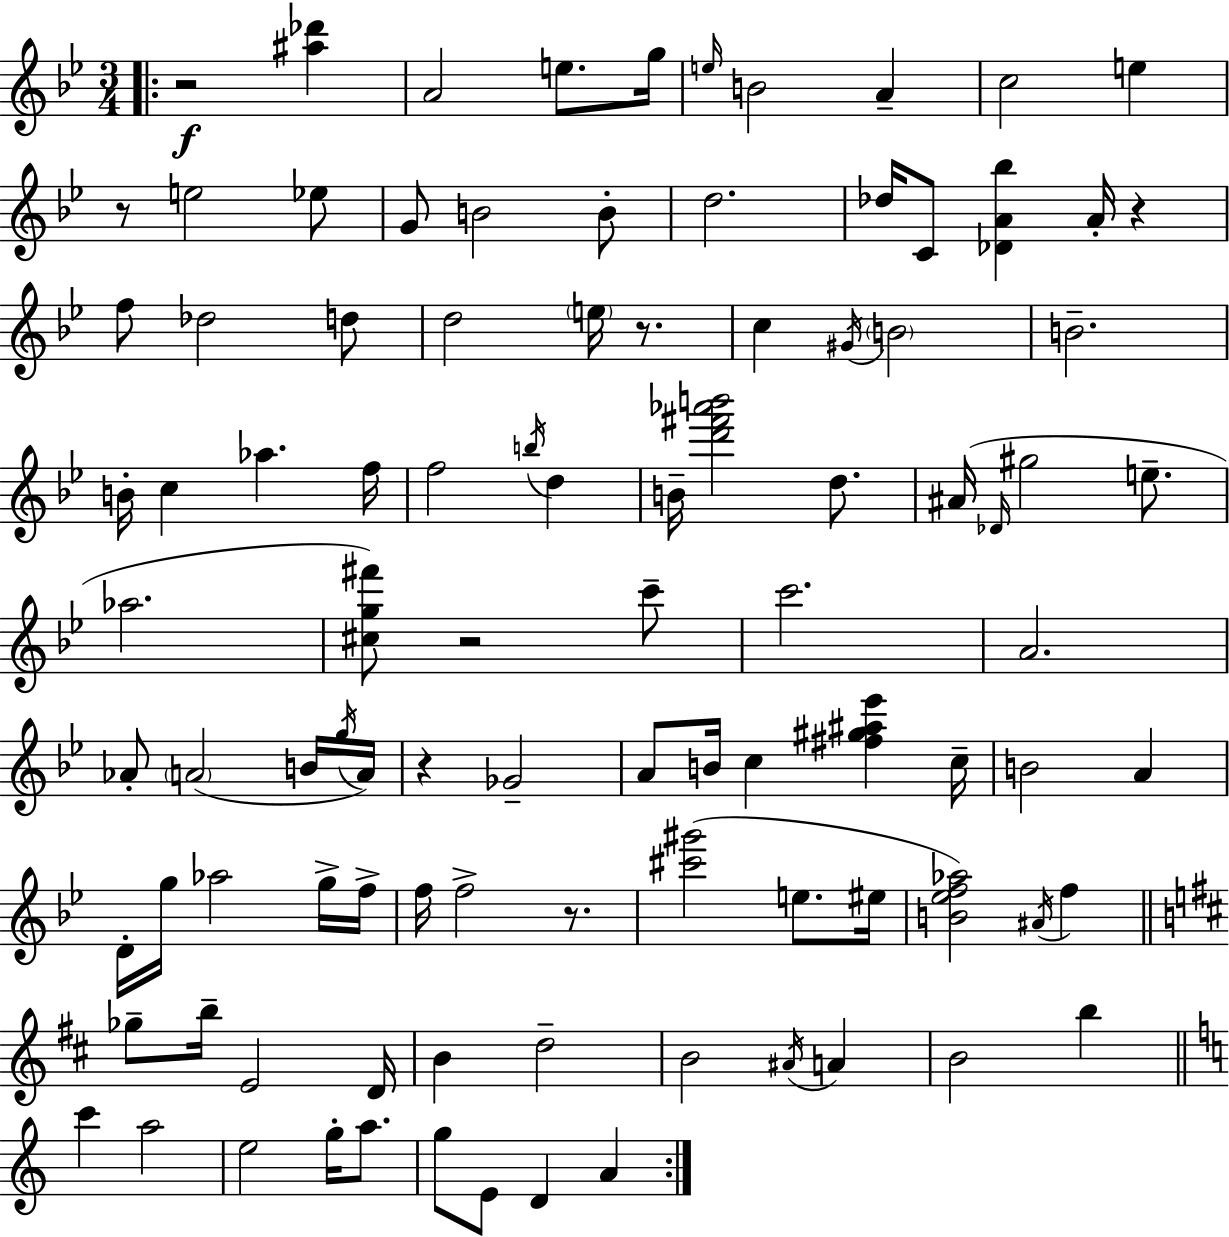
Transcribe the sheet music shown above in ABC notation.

X:1
T:
M:3/4
L:1/8
K:Bb
|: !f!z4 [^a_d']2 | A4 =e3/2 g/2 | {=e/2} =B4 !tenuto!A2 | c4 =e2 |
z =e4 _e | G =B4 .=B | d6 | _d/2 C [_DAb]2 .A/2 z2 |
f _d4 =d | d4 =e/2 z3/2 | c2 {/^G/2} =B4 | !tenuto!=B6 |
.=B/2 c2 _a3 f/2 | f4 {/=b/2} d2 | !tenuto!=B/2 [d'^f'_a'=b']4 d3/2 | (^A/2 {_D/2} ^g4 !tenuto!=e3/2 |
_a6 | [^cg^f']) z4 !tenuto!=c' | c'6 | A6 |
._A (=A4 =B/2 {/g/2} =A/2) | z2 !tenuto!_G4 | A =B/2 c2 [^f^g^ae']2 !tenuto!c/2 | =B4 A2 |
.D/2 g/2 _a4 !accent!g/2 !accent!f/2 | f/2 !accent!f4 z3/2 | ([^c'^g']4 =e3/2 ^e/2 | [=Bef_a]4) {/^A/2} f2 ||
K:D
!tenuto!_g !tenuto!b/2 E4 D/2 | B2 !tenuto!d4 | B4 {/^A/2} =A2 | B4 b2 ||
K:C
c'2 a4 | e4 .g/2 a3/2 | g E D2 A2 :|